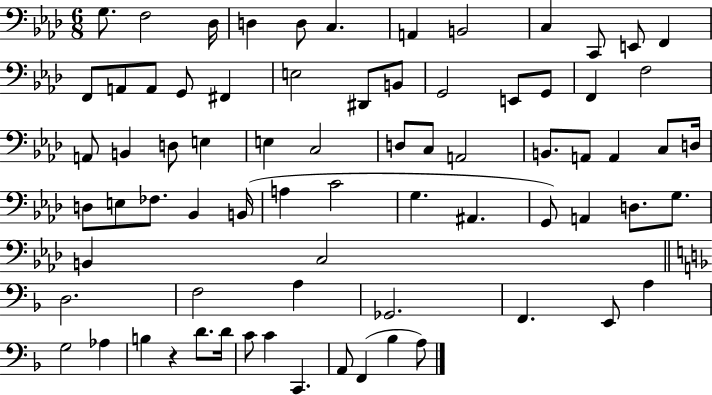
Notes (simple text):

G3/e. F3/h Db3/s D3/q D3/e C3/q. A2/q B2/h C3/q C2/e E2/e F2/q F2/e A2/e A2/e G2/e F#2/q E3/h D#2/e B2/e G2/h E2/e G2/e F2/q F3/h A2/e B2/q D3/e E3/q E3/q C3/h D3/e C3/e A2/h B2/e. A2/e A2/q C3/e D3/s D3/e E3/e Fb3/e. Bb2/q B2/s A3/q C4/h G3/q. A#2/q. G2/e A2/q D3/e. G3/e. B2/q C3/h D3/h. F3/h A3/q Gb2/h. F2/q. E2/e A3/q G3/h Ab3/q B3/q R/q D4/e. D4/s C4/e C4/q C2/q. A2/e F2/q Bb3/q A3/e